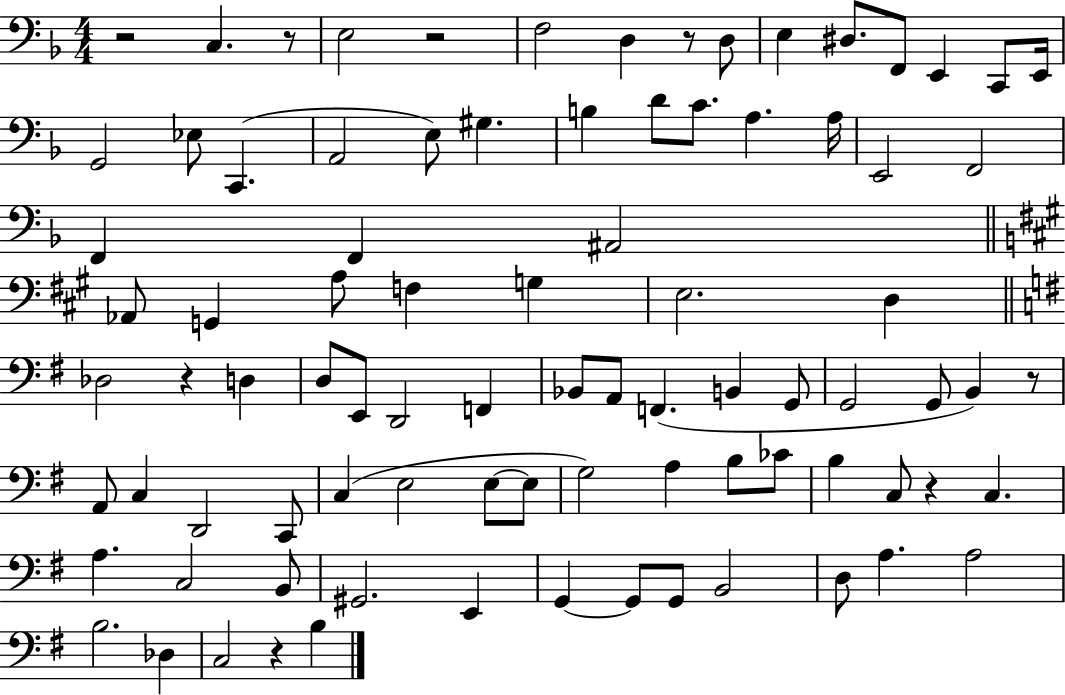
{
  \clef bass
  \numericTimeSignature
  \time 4/4
  \key f \major
  r2 c4. r8 | e2 r2 | f2 d4 r8 d8 | e4 dis8. f,8 e,4 c,8 e,16 | \break g,2 ees8 c,4.( | a,2 e8) gis4. | b4 d'8 c'8. a4. a16 | e,2 f,2 | \break f,4 f,4 ais,2 | \bar "||" \break \key a \major aes,8 g,4 a8 f4 g4 | e2. d4 | \bar "||" \break \key g \major des2 r4 d4 | d8 e,8 d,2 f,4 | bes,8 a,8 f,4.( b,4 g,8 | g,2 g,8 b,4) r8 | \break a,8 c4 d,2 c,8 | c4( e2 e8~ e8 | g2) a4 b8 ces'8 | b4 c8 r4 c4. | \break a4. c2 b,8 | gis,2. e,4 | g,4~ g,8 g,8 b,2 | d8 a4. a2 | \break b2. des4 | c2 r4 b4 | \bar "|."
}